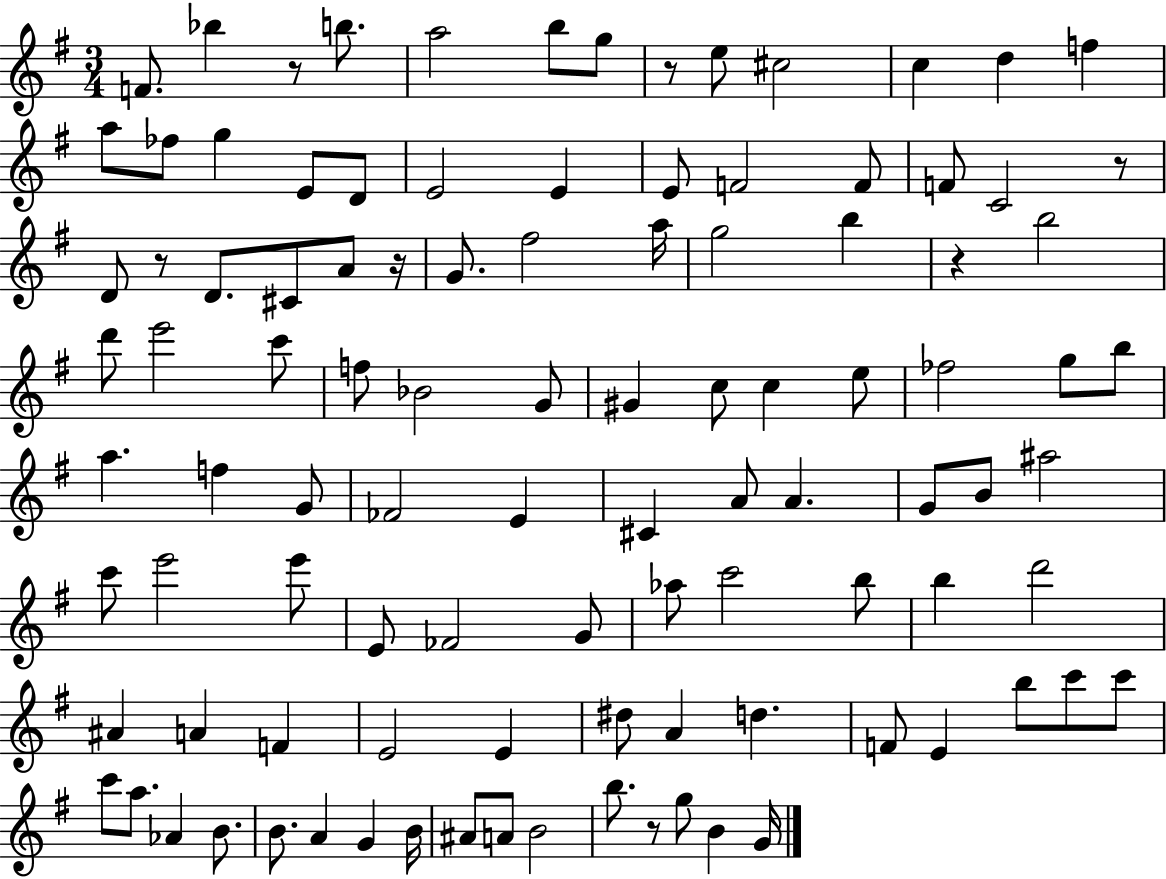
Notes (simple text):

F4/e. Bb5/q R/e B5/e. A5/h B5/e G5/e R/e E5/e C#5/h C5/q D5/q F5/q A5/e Fb5/e G5/q E4/e D4/e E4/h E4/q E4/e F4/h F4/e F4/e C4/h R/e D4/e R/e D4/e. C#4/e A4/e R/s G4/e. F#5/h A5/s G5/h B5/q R/q B5/h D6/e E6/h C6/e F5/e Bb4/h G4/e G#4/q C5/e C5/q E5/e Fb5/h G5/e B5/e A5/q. F5/q G4/e Fb4/h E4/q C#4/q A4/e A4/q. G4/e B4/e A#5/h C6/e E6/h E6/e E4/e Fb4/h G4/e Ab5/e C6/h B5/e B5/q D6/h A#4/q A4/q F4/q E4/h E4/q D#5/e A4/q D5/q. F4/e E4/q B5/e C6/e C6/e C6/e A5/e. Ab4/q B4/e. B4/e. A4/q G4/q B4/s A#4/e A4/e B4/h B5/e. R/e G5/e B4/q G4/s